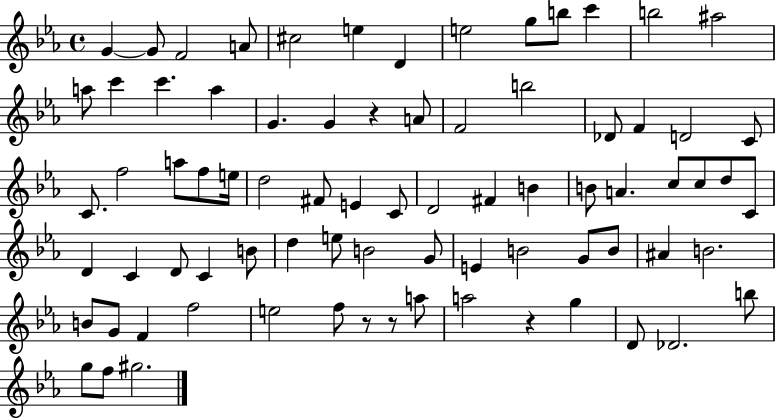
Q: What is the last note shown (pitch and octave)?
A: G#5